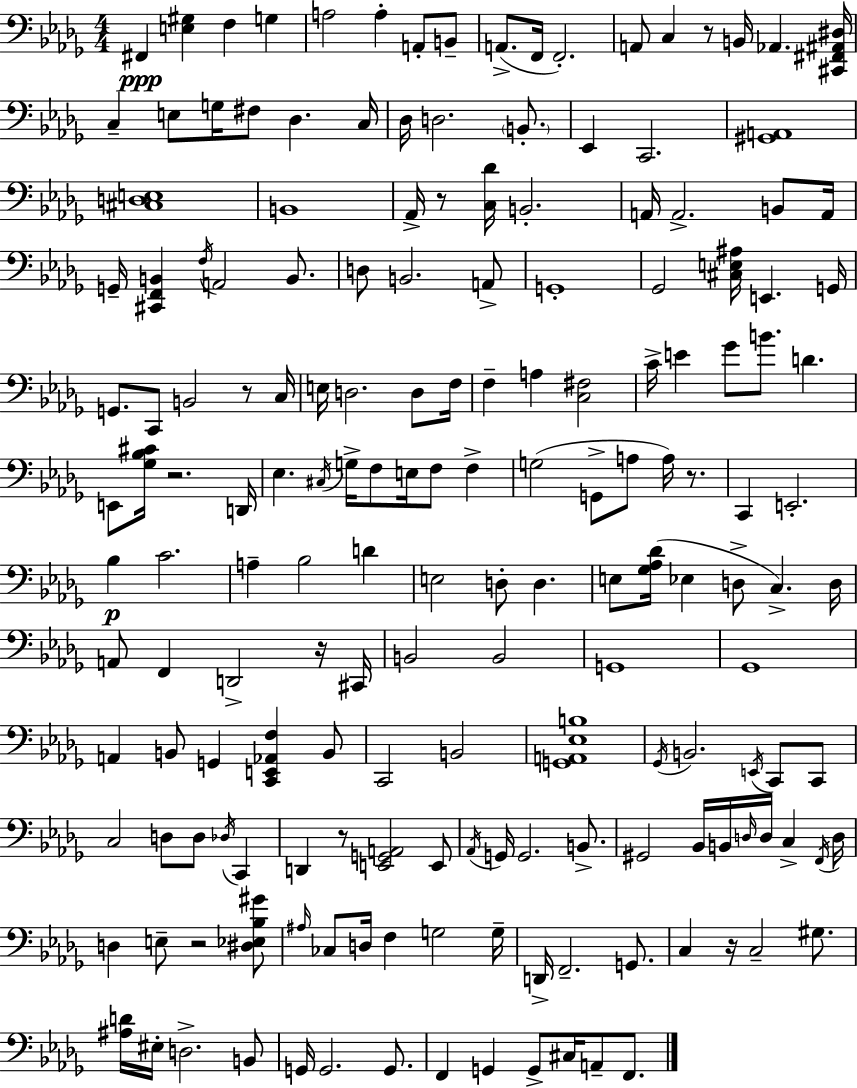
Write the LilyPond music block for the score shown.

{
  \clef bass
  \numericTimeSignature
  \time 4/4
  \key bes \minor
  fis,4\ppp <e gis>4 f4 g4 | a2 a4-. a,8-. b,8-- | a,8.->( f,16 f,2.-.) | a,8 c4 r8 b,16 aes,4. <cis, fis, ais, dis>16 | \break c4-- e8 g16 fis8 des4. c16 | des16 d2. \parenthesize b,8.-. | ees,4 c,2. | <gis, a,>1 | \break <cis d e>1 | b,1 | aes,16-> r8 <c des'>16 b,2.-. | a,16 a,2.-> b,8 a,16 | \break g,16-- <cis, f, b,>4 \acciaccatura { f16 } a,2 b,8. | d8 b,2. a,8-> | g,1-. | ges,2 <cis e ais>16 e,4. g,16 | \break g,8. c,8 b,2 r8 c16 | e16 d2. d8 f16 | f4-- a4 <c fis>2 | c'16-> e'4 ges'8 b'8. d'4. | \break e,8 <ges bes cis'>16 r2. d,16 | ees4. \acciaccatura { cis16 } g16-> f8 e16 f8 f4-> | g2( g,8-> a8 a16) r8. | c,4 e,2.-. | \break bes4\p c'2. | a4-- bes2 d'4 | e2 d8-. d4. | e8 <ges aes des'>16( ees4 d8-> c4.->) d16 | \break a,8 f,4 d,2-> r16 cis,16 | b,2 b,2 | g,1 | ges,1 | \break a,4 b,8 g,4 <c, e, aes, f>4 b,8 | c,2 b,2 | <g, a, ees b>1 | \acciaccatura { ges,16 } b,2. \acciaccatura { e,16 } c,8 c,8 | \break c2 d8 d8 \acciaccatura { des16 } c,4 | d,4 r8 <e, g, a,>2 e,8 | \acciaccatura { aes,16 } g,16 g,2. b,8.-> | gis,2 bes,16 b,16 \grace { d16 } d16 c4-> \acciaccatura { f,16 } d16 | \break d4 e8-- r2 <dis ees bes gis'>8 | \grace { ais16 } ces8 d16 f4 g2 g16-- | d,16-> f,2.-- g,8. | c4 r16 c2-- gis8. | \break <ais d'>16 eis16-. d2.-> b,8 | g,16 g,2. g,8. | f,4 g,4 g,8-> cis16 a,8-- f,8. | \bar "|."
}